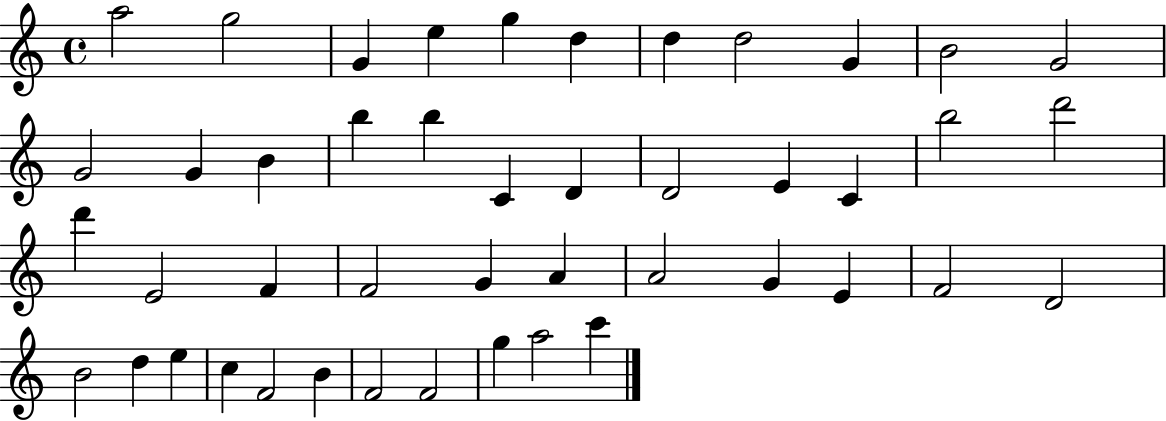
{
  \clef treble
  \time 4/4
  \defaultTimeSignature
  \key c \major
  a''2 g''2 | g'4 e''4 g''4 d''4 | d''4 d''2 g'4 | b'2 g'2 | \break g'2 g'4 b'4 | b''4 b''4 c'4 d'4 | d'2 e'4 c'4 | b''2 d'''2 | \break d'''4 e'2 f'4 | f'2 g'4 a'4 | a'2 g'4 e'4 | f'2 d'2 | \break b'2 d''4 e''4 | c''4 f'2 b'4 | f'2 f'2 | g''4 a''2 c'''4 | \break \bar "|."
}